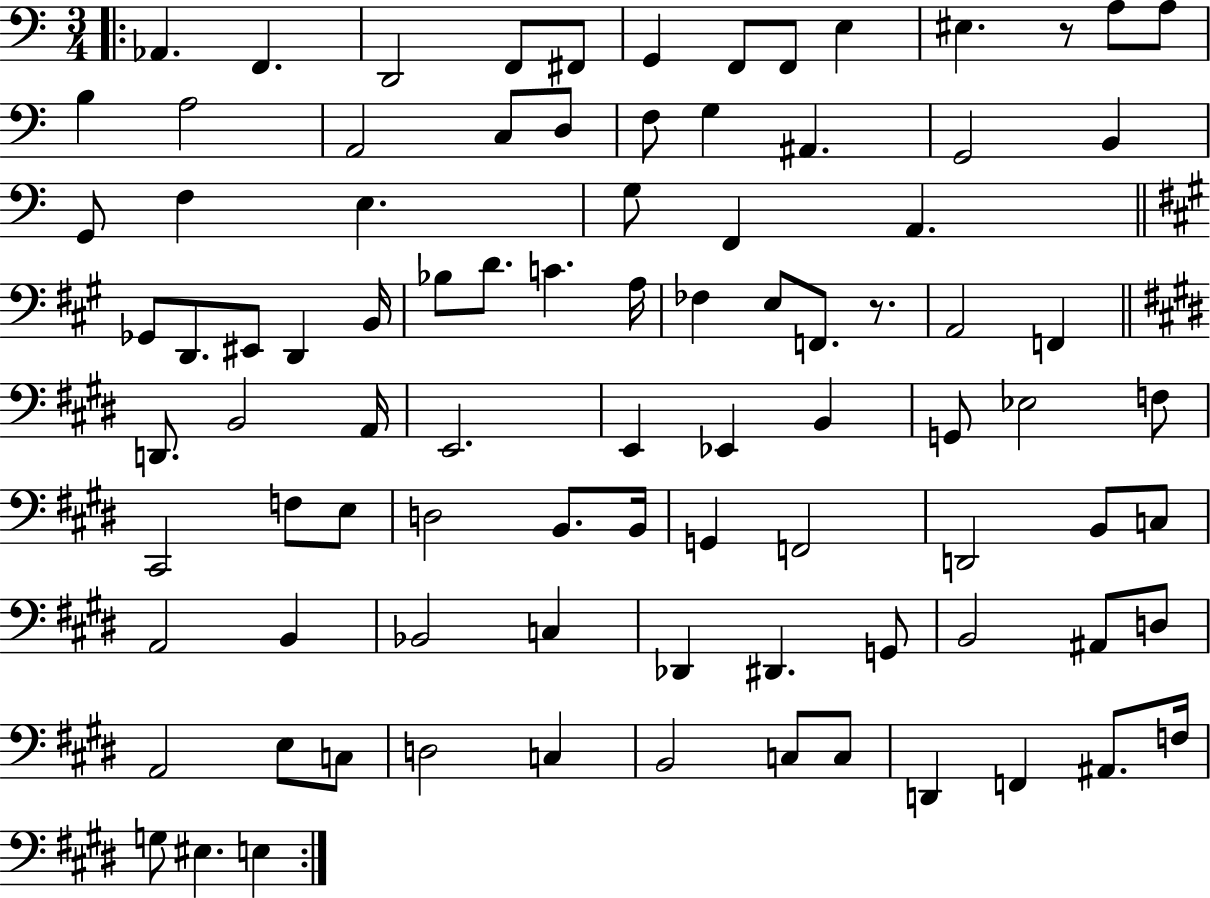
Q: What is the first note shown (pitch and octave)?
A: Ab2